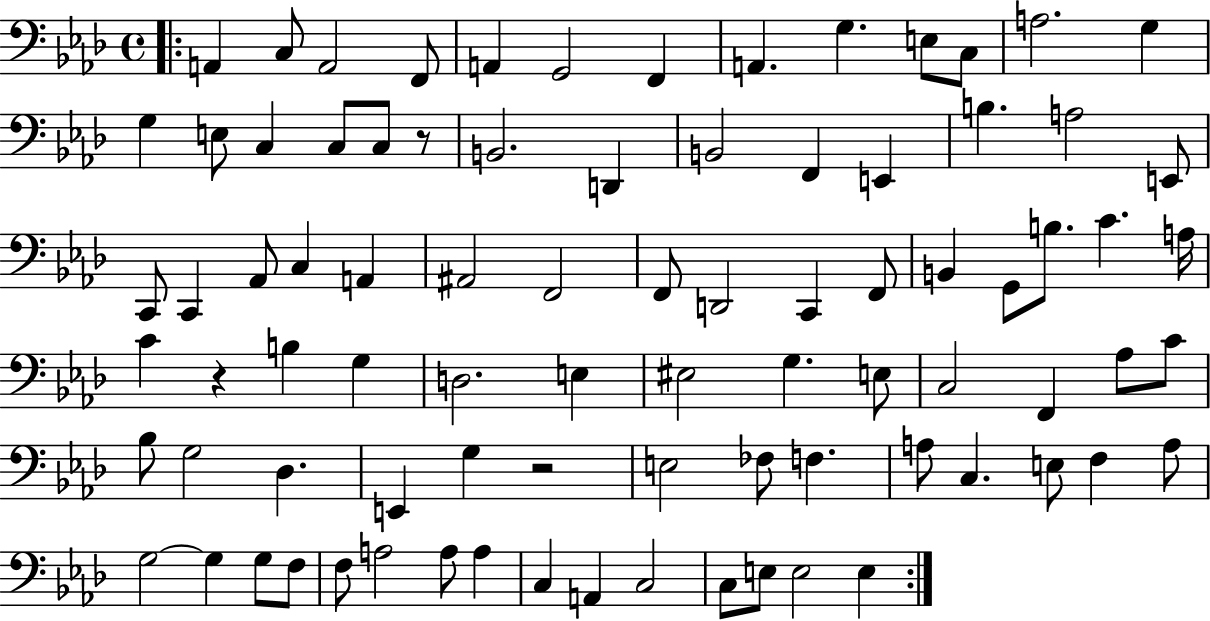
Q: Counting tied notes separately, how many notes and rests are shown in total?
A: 85